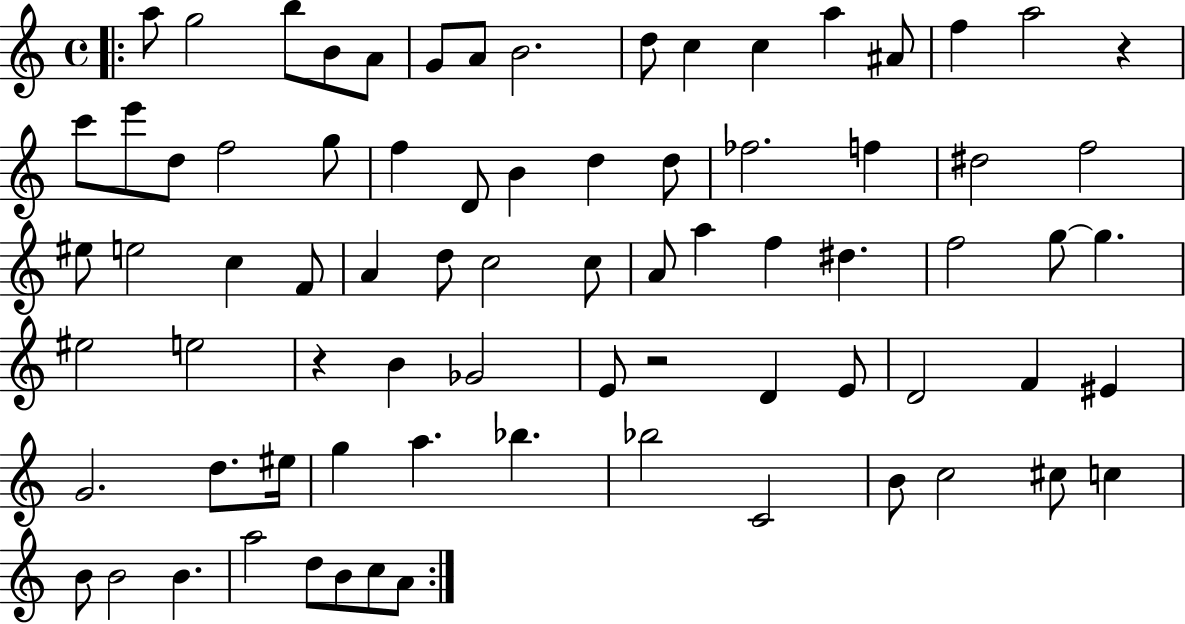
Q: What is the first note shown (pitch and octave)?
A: A5